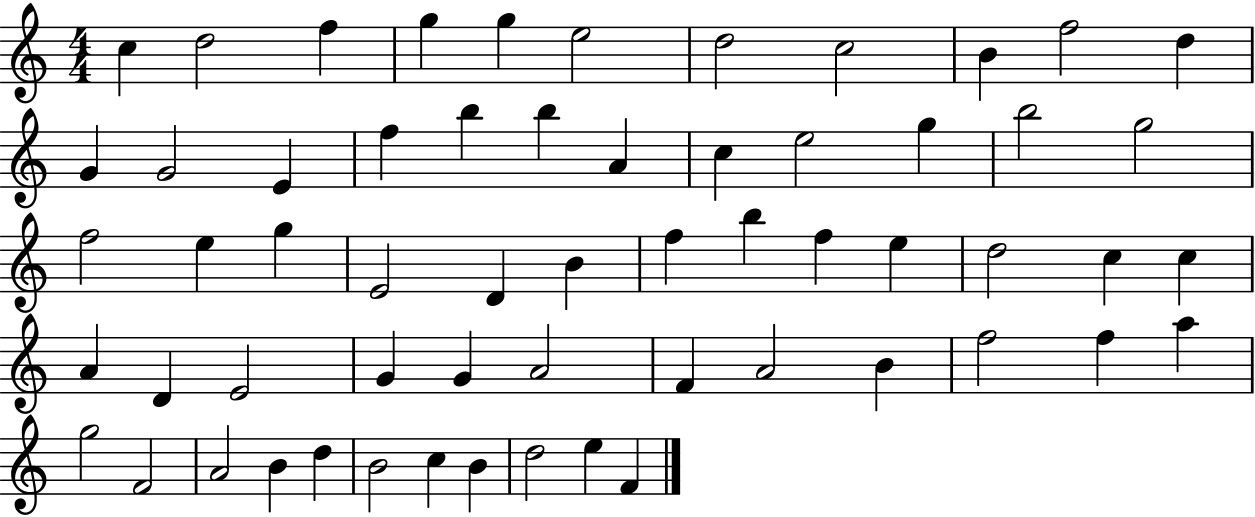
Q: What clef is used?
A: treble